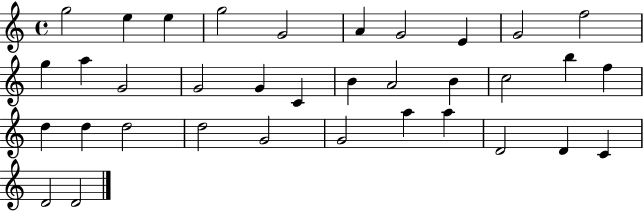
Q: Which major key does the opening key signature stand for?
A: C major